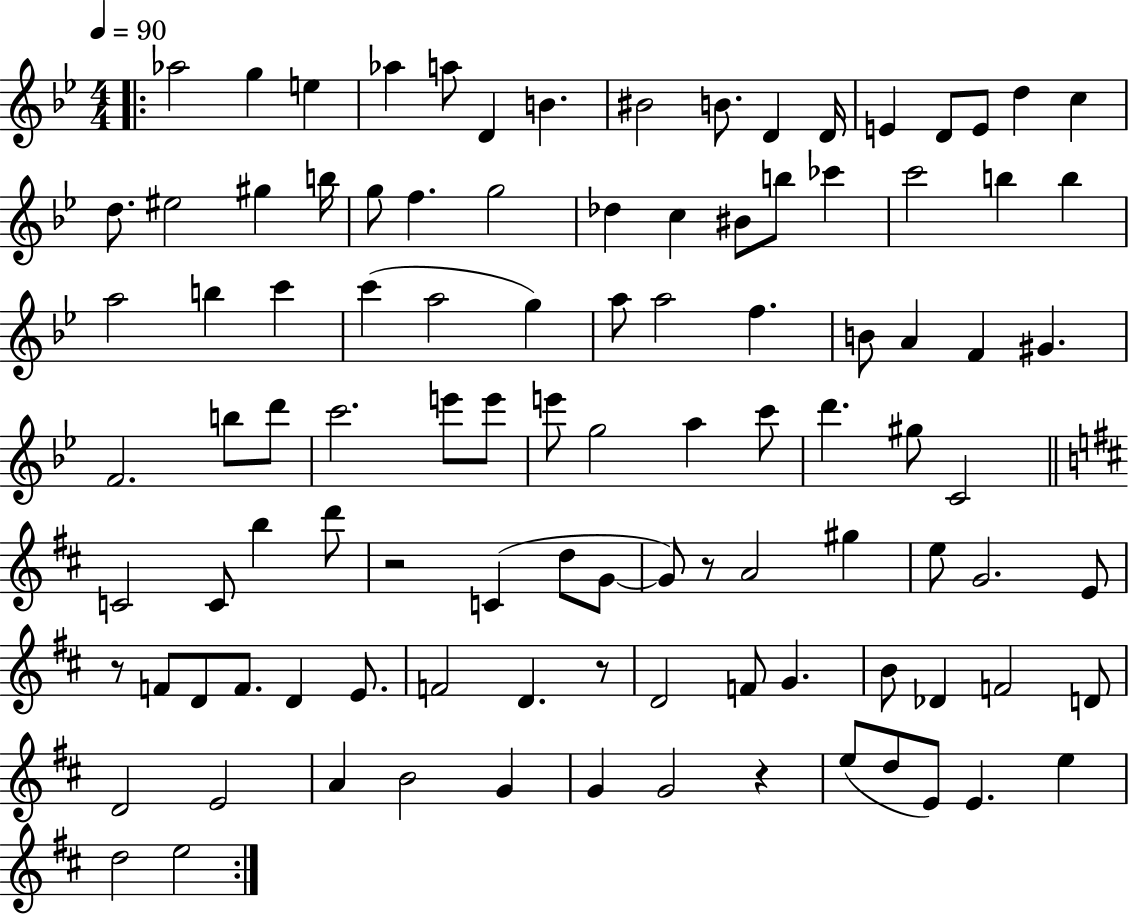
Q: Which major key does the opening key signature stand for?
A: Bb major